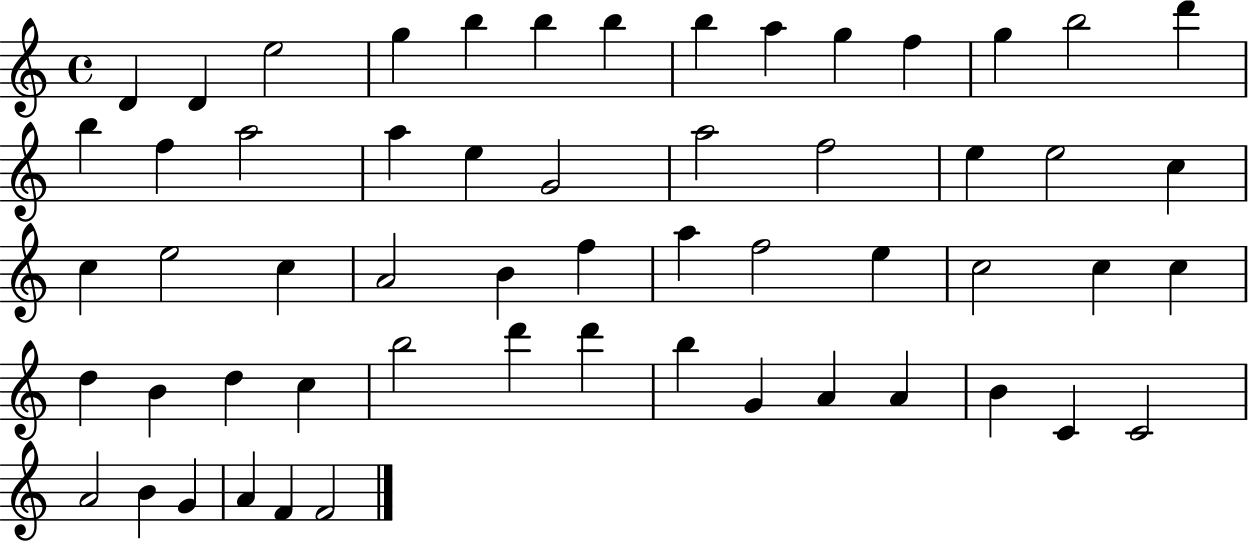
{
  \clef treble
  \time 4/4
  \defaultTimeSignature
  \key c \major
  d'4 d'4 e''2 | g''4 b''4 b''4 b''4 | b''4 a''4 g''4 f''4 | g''4 b''2 d'''4 | \break b''4 f''4 a''2 | a''4 e''4 g'2 | a''2 f''2 | e''4 e''2 c''4 | \break c''4 e''2 c''4 | a'2 b'4 f''4 | a''4 f''2 e''4 | c''2 c''4 c''4 | \break d''4 b'4 d''4 c''4 | b''2 d'''4 d'''4 | b''4 g'4 a'4 a'4 | b'4 c'4 c'2 | \break a'2 b'4 g'4 | a'4 f'4 f'2 | \bar "|."
}